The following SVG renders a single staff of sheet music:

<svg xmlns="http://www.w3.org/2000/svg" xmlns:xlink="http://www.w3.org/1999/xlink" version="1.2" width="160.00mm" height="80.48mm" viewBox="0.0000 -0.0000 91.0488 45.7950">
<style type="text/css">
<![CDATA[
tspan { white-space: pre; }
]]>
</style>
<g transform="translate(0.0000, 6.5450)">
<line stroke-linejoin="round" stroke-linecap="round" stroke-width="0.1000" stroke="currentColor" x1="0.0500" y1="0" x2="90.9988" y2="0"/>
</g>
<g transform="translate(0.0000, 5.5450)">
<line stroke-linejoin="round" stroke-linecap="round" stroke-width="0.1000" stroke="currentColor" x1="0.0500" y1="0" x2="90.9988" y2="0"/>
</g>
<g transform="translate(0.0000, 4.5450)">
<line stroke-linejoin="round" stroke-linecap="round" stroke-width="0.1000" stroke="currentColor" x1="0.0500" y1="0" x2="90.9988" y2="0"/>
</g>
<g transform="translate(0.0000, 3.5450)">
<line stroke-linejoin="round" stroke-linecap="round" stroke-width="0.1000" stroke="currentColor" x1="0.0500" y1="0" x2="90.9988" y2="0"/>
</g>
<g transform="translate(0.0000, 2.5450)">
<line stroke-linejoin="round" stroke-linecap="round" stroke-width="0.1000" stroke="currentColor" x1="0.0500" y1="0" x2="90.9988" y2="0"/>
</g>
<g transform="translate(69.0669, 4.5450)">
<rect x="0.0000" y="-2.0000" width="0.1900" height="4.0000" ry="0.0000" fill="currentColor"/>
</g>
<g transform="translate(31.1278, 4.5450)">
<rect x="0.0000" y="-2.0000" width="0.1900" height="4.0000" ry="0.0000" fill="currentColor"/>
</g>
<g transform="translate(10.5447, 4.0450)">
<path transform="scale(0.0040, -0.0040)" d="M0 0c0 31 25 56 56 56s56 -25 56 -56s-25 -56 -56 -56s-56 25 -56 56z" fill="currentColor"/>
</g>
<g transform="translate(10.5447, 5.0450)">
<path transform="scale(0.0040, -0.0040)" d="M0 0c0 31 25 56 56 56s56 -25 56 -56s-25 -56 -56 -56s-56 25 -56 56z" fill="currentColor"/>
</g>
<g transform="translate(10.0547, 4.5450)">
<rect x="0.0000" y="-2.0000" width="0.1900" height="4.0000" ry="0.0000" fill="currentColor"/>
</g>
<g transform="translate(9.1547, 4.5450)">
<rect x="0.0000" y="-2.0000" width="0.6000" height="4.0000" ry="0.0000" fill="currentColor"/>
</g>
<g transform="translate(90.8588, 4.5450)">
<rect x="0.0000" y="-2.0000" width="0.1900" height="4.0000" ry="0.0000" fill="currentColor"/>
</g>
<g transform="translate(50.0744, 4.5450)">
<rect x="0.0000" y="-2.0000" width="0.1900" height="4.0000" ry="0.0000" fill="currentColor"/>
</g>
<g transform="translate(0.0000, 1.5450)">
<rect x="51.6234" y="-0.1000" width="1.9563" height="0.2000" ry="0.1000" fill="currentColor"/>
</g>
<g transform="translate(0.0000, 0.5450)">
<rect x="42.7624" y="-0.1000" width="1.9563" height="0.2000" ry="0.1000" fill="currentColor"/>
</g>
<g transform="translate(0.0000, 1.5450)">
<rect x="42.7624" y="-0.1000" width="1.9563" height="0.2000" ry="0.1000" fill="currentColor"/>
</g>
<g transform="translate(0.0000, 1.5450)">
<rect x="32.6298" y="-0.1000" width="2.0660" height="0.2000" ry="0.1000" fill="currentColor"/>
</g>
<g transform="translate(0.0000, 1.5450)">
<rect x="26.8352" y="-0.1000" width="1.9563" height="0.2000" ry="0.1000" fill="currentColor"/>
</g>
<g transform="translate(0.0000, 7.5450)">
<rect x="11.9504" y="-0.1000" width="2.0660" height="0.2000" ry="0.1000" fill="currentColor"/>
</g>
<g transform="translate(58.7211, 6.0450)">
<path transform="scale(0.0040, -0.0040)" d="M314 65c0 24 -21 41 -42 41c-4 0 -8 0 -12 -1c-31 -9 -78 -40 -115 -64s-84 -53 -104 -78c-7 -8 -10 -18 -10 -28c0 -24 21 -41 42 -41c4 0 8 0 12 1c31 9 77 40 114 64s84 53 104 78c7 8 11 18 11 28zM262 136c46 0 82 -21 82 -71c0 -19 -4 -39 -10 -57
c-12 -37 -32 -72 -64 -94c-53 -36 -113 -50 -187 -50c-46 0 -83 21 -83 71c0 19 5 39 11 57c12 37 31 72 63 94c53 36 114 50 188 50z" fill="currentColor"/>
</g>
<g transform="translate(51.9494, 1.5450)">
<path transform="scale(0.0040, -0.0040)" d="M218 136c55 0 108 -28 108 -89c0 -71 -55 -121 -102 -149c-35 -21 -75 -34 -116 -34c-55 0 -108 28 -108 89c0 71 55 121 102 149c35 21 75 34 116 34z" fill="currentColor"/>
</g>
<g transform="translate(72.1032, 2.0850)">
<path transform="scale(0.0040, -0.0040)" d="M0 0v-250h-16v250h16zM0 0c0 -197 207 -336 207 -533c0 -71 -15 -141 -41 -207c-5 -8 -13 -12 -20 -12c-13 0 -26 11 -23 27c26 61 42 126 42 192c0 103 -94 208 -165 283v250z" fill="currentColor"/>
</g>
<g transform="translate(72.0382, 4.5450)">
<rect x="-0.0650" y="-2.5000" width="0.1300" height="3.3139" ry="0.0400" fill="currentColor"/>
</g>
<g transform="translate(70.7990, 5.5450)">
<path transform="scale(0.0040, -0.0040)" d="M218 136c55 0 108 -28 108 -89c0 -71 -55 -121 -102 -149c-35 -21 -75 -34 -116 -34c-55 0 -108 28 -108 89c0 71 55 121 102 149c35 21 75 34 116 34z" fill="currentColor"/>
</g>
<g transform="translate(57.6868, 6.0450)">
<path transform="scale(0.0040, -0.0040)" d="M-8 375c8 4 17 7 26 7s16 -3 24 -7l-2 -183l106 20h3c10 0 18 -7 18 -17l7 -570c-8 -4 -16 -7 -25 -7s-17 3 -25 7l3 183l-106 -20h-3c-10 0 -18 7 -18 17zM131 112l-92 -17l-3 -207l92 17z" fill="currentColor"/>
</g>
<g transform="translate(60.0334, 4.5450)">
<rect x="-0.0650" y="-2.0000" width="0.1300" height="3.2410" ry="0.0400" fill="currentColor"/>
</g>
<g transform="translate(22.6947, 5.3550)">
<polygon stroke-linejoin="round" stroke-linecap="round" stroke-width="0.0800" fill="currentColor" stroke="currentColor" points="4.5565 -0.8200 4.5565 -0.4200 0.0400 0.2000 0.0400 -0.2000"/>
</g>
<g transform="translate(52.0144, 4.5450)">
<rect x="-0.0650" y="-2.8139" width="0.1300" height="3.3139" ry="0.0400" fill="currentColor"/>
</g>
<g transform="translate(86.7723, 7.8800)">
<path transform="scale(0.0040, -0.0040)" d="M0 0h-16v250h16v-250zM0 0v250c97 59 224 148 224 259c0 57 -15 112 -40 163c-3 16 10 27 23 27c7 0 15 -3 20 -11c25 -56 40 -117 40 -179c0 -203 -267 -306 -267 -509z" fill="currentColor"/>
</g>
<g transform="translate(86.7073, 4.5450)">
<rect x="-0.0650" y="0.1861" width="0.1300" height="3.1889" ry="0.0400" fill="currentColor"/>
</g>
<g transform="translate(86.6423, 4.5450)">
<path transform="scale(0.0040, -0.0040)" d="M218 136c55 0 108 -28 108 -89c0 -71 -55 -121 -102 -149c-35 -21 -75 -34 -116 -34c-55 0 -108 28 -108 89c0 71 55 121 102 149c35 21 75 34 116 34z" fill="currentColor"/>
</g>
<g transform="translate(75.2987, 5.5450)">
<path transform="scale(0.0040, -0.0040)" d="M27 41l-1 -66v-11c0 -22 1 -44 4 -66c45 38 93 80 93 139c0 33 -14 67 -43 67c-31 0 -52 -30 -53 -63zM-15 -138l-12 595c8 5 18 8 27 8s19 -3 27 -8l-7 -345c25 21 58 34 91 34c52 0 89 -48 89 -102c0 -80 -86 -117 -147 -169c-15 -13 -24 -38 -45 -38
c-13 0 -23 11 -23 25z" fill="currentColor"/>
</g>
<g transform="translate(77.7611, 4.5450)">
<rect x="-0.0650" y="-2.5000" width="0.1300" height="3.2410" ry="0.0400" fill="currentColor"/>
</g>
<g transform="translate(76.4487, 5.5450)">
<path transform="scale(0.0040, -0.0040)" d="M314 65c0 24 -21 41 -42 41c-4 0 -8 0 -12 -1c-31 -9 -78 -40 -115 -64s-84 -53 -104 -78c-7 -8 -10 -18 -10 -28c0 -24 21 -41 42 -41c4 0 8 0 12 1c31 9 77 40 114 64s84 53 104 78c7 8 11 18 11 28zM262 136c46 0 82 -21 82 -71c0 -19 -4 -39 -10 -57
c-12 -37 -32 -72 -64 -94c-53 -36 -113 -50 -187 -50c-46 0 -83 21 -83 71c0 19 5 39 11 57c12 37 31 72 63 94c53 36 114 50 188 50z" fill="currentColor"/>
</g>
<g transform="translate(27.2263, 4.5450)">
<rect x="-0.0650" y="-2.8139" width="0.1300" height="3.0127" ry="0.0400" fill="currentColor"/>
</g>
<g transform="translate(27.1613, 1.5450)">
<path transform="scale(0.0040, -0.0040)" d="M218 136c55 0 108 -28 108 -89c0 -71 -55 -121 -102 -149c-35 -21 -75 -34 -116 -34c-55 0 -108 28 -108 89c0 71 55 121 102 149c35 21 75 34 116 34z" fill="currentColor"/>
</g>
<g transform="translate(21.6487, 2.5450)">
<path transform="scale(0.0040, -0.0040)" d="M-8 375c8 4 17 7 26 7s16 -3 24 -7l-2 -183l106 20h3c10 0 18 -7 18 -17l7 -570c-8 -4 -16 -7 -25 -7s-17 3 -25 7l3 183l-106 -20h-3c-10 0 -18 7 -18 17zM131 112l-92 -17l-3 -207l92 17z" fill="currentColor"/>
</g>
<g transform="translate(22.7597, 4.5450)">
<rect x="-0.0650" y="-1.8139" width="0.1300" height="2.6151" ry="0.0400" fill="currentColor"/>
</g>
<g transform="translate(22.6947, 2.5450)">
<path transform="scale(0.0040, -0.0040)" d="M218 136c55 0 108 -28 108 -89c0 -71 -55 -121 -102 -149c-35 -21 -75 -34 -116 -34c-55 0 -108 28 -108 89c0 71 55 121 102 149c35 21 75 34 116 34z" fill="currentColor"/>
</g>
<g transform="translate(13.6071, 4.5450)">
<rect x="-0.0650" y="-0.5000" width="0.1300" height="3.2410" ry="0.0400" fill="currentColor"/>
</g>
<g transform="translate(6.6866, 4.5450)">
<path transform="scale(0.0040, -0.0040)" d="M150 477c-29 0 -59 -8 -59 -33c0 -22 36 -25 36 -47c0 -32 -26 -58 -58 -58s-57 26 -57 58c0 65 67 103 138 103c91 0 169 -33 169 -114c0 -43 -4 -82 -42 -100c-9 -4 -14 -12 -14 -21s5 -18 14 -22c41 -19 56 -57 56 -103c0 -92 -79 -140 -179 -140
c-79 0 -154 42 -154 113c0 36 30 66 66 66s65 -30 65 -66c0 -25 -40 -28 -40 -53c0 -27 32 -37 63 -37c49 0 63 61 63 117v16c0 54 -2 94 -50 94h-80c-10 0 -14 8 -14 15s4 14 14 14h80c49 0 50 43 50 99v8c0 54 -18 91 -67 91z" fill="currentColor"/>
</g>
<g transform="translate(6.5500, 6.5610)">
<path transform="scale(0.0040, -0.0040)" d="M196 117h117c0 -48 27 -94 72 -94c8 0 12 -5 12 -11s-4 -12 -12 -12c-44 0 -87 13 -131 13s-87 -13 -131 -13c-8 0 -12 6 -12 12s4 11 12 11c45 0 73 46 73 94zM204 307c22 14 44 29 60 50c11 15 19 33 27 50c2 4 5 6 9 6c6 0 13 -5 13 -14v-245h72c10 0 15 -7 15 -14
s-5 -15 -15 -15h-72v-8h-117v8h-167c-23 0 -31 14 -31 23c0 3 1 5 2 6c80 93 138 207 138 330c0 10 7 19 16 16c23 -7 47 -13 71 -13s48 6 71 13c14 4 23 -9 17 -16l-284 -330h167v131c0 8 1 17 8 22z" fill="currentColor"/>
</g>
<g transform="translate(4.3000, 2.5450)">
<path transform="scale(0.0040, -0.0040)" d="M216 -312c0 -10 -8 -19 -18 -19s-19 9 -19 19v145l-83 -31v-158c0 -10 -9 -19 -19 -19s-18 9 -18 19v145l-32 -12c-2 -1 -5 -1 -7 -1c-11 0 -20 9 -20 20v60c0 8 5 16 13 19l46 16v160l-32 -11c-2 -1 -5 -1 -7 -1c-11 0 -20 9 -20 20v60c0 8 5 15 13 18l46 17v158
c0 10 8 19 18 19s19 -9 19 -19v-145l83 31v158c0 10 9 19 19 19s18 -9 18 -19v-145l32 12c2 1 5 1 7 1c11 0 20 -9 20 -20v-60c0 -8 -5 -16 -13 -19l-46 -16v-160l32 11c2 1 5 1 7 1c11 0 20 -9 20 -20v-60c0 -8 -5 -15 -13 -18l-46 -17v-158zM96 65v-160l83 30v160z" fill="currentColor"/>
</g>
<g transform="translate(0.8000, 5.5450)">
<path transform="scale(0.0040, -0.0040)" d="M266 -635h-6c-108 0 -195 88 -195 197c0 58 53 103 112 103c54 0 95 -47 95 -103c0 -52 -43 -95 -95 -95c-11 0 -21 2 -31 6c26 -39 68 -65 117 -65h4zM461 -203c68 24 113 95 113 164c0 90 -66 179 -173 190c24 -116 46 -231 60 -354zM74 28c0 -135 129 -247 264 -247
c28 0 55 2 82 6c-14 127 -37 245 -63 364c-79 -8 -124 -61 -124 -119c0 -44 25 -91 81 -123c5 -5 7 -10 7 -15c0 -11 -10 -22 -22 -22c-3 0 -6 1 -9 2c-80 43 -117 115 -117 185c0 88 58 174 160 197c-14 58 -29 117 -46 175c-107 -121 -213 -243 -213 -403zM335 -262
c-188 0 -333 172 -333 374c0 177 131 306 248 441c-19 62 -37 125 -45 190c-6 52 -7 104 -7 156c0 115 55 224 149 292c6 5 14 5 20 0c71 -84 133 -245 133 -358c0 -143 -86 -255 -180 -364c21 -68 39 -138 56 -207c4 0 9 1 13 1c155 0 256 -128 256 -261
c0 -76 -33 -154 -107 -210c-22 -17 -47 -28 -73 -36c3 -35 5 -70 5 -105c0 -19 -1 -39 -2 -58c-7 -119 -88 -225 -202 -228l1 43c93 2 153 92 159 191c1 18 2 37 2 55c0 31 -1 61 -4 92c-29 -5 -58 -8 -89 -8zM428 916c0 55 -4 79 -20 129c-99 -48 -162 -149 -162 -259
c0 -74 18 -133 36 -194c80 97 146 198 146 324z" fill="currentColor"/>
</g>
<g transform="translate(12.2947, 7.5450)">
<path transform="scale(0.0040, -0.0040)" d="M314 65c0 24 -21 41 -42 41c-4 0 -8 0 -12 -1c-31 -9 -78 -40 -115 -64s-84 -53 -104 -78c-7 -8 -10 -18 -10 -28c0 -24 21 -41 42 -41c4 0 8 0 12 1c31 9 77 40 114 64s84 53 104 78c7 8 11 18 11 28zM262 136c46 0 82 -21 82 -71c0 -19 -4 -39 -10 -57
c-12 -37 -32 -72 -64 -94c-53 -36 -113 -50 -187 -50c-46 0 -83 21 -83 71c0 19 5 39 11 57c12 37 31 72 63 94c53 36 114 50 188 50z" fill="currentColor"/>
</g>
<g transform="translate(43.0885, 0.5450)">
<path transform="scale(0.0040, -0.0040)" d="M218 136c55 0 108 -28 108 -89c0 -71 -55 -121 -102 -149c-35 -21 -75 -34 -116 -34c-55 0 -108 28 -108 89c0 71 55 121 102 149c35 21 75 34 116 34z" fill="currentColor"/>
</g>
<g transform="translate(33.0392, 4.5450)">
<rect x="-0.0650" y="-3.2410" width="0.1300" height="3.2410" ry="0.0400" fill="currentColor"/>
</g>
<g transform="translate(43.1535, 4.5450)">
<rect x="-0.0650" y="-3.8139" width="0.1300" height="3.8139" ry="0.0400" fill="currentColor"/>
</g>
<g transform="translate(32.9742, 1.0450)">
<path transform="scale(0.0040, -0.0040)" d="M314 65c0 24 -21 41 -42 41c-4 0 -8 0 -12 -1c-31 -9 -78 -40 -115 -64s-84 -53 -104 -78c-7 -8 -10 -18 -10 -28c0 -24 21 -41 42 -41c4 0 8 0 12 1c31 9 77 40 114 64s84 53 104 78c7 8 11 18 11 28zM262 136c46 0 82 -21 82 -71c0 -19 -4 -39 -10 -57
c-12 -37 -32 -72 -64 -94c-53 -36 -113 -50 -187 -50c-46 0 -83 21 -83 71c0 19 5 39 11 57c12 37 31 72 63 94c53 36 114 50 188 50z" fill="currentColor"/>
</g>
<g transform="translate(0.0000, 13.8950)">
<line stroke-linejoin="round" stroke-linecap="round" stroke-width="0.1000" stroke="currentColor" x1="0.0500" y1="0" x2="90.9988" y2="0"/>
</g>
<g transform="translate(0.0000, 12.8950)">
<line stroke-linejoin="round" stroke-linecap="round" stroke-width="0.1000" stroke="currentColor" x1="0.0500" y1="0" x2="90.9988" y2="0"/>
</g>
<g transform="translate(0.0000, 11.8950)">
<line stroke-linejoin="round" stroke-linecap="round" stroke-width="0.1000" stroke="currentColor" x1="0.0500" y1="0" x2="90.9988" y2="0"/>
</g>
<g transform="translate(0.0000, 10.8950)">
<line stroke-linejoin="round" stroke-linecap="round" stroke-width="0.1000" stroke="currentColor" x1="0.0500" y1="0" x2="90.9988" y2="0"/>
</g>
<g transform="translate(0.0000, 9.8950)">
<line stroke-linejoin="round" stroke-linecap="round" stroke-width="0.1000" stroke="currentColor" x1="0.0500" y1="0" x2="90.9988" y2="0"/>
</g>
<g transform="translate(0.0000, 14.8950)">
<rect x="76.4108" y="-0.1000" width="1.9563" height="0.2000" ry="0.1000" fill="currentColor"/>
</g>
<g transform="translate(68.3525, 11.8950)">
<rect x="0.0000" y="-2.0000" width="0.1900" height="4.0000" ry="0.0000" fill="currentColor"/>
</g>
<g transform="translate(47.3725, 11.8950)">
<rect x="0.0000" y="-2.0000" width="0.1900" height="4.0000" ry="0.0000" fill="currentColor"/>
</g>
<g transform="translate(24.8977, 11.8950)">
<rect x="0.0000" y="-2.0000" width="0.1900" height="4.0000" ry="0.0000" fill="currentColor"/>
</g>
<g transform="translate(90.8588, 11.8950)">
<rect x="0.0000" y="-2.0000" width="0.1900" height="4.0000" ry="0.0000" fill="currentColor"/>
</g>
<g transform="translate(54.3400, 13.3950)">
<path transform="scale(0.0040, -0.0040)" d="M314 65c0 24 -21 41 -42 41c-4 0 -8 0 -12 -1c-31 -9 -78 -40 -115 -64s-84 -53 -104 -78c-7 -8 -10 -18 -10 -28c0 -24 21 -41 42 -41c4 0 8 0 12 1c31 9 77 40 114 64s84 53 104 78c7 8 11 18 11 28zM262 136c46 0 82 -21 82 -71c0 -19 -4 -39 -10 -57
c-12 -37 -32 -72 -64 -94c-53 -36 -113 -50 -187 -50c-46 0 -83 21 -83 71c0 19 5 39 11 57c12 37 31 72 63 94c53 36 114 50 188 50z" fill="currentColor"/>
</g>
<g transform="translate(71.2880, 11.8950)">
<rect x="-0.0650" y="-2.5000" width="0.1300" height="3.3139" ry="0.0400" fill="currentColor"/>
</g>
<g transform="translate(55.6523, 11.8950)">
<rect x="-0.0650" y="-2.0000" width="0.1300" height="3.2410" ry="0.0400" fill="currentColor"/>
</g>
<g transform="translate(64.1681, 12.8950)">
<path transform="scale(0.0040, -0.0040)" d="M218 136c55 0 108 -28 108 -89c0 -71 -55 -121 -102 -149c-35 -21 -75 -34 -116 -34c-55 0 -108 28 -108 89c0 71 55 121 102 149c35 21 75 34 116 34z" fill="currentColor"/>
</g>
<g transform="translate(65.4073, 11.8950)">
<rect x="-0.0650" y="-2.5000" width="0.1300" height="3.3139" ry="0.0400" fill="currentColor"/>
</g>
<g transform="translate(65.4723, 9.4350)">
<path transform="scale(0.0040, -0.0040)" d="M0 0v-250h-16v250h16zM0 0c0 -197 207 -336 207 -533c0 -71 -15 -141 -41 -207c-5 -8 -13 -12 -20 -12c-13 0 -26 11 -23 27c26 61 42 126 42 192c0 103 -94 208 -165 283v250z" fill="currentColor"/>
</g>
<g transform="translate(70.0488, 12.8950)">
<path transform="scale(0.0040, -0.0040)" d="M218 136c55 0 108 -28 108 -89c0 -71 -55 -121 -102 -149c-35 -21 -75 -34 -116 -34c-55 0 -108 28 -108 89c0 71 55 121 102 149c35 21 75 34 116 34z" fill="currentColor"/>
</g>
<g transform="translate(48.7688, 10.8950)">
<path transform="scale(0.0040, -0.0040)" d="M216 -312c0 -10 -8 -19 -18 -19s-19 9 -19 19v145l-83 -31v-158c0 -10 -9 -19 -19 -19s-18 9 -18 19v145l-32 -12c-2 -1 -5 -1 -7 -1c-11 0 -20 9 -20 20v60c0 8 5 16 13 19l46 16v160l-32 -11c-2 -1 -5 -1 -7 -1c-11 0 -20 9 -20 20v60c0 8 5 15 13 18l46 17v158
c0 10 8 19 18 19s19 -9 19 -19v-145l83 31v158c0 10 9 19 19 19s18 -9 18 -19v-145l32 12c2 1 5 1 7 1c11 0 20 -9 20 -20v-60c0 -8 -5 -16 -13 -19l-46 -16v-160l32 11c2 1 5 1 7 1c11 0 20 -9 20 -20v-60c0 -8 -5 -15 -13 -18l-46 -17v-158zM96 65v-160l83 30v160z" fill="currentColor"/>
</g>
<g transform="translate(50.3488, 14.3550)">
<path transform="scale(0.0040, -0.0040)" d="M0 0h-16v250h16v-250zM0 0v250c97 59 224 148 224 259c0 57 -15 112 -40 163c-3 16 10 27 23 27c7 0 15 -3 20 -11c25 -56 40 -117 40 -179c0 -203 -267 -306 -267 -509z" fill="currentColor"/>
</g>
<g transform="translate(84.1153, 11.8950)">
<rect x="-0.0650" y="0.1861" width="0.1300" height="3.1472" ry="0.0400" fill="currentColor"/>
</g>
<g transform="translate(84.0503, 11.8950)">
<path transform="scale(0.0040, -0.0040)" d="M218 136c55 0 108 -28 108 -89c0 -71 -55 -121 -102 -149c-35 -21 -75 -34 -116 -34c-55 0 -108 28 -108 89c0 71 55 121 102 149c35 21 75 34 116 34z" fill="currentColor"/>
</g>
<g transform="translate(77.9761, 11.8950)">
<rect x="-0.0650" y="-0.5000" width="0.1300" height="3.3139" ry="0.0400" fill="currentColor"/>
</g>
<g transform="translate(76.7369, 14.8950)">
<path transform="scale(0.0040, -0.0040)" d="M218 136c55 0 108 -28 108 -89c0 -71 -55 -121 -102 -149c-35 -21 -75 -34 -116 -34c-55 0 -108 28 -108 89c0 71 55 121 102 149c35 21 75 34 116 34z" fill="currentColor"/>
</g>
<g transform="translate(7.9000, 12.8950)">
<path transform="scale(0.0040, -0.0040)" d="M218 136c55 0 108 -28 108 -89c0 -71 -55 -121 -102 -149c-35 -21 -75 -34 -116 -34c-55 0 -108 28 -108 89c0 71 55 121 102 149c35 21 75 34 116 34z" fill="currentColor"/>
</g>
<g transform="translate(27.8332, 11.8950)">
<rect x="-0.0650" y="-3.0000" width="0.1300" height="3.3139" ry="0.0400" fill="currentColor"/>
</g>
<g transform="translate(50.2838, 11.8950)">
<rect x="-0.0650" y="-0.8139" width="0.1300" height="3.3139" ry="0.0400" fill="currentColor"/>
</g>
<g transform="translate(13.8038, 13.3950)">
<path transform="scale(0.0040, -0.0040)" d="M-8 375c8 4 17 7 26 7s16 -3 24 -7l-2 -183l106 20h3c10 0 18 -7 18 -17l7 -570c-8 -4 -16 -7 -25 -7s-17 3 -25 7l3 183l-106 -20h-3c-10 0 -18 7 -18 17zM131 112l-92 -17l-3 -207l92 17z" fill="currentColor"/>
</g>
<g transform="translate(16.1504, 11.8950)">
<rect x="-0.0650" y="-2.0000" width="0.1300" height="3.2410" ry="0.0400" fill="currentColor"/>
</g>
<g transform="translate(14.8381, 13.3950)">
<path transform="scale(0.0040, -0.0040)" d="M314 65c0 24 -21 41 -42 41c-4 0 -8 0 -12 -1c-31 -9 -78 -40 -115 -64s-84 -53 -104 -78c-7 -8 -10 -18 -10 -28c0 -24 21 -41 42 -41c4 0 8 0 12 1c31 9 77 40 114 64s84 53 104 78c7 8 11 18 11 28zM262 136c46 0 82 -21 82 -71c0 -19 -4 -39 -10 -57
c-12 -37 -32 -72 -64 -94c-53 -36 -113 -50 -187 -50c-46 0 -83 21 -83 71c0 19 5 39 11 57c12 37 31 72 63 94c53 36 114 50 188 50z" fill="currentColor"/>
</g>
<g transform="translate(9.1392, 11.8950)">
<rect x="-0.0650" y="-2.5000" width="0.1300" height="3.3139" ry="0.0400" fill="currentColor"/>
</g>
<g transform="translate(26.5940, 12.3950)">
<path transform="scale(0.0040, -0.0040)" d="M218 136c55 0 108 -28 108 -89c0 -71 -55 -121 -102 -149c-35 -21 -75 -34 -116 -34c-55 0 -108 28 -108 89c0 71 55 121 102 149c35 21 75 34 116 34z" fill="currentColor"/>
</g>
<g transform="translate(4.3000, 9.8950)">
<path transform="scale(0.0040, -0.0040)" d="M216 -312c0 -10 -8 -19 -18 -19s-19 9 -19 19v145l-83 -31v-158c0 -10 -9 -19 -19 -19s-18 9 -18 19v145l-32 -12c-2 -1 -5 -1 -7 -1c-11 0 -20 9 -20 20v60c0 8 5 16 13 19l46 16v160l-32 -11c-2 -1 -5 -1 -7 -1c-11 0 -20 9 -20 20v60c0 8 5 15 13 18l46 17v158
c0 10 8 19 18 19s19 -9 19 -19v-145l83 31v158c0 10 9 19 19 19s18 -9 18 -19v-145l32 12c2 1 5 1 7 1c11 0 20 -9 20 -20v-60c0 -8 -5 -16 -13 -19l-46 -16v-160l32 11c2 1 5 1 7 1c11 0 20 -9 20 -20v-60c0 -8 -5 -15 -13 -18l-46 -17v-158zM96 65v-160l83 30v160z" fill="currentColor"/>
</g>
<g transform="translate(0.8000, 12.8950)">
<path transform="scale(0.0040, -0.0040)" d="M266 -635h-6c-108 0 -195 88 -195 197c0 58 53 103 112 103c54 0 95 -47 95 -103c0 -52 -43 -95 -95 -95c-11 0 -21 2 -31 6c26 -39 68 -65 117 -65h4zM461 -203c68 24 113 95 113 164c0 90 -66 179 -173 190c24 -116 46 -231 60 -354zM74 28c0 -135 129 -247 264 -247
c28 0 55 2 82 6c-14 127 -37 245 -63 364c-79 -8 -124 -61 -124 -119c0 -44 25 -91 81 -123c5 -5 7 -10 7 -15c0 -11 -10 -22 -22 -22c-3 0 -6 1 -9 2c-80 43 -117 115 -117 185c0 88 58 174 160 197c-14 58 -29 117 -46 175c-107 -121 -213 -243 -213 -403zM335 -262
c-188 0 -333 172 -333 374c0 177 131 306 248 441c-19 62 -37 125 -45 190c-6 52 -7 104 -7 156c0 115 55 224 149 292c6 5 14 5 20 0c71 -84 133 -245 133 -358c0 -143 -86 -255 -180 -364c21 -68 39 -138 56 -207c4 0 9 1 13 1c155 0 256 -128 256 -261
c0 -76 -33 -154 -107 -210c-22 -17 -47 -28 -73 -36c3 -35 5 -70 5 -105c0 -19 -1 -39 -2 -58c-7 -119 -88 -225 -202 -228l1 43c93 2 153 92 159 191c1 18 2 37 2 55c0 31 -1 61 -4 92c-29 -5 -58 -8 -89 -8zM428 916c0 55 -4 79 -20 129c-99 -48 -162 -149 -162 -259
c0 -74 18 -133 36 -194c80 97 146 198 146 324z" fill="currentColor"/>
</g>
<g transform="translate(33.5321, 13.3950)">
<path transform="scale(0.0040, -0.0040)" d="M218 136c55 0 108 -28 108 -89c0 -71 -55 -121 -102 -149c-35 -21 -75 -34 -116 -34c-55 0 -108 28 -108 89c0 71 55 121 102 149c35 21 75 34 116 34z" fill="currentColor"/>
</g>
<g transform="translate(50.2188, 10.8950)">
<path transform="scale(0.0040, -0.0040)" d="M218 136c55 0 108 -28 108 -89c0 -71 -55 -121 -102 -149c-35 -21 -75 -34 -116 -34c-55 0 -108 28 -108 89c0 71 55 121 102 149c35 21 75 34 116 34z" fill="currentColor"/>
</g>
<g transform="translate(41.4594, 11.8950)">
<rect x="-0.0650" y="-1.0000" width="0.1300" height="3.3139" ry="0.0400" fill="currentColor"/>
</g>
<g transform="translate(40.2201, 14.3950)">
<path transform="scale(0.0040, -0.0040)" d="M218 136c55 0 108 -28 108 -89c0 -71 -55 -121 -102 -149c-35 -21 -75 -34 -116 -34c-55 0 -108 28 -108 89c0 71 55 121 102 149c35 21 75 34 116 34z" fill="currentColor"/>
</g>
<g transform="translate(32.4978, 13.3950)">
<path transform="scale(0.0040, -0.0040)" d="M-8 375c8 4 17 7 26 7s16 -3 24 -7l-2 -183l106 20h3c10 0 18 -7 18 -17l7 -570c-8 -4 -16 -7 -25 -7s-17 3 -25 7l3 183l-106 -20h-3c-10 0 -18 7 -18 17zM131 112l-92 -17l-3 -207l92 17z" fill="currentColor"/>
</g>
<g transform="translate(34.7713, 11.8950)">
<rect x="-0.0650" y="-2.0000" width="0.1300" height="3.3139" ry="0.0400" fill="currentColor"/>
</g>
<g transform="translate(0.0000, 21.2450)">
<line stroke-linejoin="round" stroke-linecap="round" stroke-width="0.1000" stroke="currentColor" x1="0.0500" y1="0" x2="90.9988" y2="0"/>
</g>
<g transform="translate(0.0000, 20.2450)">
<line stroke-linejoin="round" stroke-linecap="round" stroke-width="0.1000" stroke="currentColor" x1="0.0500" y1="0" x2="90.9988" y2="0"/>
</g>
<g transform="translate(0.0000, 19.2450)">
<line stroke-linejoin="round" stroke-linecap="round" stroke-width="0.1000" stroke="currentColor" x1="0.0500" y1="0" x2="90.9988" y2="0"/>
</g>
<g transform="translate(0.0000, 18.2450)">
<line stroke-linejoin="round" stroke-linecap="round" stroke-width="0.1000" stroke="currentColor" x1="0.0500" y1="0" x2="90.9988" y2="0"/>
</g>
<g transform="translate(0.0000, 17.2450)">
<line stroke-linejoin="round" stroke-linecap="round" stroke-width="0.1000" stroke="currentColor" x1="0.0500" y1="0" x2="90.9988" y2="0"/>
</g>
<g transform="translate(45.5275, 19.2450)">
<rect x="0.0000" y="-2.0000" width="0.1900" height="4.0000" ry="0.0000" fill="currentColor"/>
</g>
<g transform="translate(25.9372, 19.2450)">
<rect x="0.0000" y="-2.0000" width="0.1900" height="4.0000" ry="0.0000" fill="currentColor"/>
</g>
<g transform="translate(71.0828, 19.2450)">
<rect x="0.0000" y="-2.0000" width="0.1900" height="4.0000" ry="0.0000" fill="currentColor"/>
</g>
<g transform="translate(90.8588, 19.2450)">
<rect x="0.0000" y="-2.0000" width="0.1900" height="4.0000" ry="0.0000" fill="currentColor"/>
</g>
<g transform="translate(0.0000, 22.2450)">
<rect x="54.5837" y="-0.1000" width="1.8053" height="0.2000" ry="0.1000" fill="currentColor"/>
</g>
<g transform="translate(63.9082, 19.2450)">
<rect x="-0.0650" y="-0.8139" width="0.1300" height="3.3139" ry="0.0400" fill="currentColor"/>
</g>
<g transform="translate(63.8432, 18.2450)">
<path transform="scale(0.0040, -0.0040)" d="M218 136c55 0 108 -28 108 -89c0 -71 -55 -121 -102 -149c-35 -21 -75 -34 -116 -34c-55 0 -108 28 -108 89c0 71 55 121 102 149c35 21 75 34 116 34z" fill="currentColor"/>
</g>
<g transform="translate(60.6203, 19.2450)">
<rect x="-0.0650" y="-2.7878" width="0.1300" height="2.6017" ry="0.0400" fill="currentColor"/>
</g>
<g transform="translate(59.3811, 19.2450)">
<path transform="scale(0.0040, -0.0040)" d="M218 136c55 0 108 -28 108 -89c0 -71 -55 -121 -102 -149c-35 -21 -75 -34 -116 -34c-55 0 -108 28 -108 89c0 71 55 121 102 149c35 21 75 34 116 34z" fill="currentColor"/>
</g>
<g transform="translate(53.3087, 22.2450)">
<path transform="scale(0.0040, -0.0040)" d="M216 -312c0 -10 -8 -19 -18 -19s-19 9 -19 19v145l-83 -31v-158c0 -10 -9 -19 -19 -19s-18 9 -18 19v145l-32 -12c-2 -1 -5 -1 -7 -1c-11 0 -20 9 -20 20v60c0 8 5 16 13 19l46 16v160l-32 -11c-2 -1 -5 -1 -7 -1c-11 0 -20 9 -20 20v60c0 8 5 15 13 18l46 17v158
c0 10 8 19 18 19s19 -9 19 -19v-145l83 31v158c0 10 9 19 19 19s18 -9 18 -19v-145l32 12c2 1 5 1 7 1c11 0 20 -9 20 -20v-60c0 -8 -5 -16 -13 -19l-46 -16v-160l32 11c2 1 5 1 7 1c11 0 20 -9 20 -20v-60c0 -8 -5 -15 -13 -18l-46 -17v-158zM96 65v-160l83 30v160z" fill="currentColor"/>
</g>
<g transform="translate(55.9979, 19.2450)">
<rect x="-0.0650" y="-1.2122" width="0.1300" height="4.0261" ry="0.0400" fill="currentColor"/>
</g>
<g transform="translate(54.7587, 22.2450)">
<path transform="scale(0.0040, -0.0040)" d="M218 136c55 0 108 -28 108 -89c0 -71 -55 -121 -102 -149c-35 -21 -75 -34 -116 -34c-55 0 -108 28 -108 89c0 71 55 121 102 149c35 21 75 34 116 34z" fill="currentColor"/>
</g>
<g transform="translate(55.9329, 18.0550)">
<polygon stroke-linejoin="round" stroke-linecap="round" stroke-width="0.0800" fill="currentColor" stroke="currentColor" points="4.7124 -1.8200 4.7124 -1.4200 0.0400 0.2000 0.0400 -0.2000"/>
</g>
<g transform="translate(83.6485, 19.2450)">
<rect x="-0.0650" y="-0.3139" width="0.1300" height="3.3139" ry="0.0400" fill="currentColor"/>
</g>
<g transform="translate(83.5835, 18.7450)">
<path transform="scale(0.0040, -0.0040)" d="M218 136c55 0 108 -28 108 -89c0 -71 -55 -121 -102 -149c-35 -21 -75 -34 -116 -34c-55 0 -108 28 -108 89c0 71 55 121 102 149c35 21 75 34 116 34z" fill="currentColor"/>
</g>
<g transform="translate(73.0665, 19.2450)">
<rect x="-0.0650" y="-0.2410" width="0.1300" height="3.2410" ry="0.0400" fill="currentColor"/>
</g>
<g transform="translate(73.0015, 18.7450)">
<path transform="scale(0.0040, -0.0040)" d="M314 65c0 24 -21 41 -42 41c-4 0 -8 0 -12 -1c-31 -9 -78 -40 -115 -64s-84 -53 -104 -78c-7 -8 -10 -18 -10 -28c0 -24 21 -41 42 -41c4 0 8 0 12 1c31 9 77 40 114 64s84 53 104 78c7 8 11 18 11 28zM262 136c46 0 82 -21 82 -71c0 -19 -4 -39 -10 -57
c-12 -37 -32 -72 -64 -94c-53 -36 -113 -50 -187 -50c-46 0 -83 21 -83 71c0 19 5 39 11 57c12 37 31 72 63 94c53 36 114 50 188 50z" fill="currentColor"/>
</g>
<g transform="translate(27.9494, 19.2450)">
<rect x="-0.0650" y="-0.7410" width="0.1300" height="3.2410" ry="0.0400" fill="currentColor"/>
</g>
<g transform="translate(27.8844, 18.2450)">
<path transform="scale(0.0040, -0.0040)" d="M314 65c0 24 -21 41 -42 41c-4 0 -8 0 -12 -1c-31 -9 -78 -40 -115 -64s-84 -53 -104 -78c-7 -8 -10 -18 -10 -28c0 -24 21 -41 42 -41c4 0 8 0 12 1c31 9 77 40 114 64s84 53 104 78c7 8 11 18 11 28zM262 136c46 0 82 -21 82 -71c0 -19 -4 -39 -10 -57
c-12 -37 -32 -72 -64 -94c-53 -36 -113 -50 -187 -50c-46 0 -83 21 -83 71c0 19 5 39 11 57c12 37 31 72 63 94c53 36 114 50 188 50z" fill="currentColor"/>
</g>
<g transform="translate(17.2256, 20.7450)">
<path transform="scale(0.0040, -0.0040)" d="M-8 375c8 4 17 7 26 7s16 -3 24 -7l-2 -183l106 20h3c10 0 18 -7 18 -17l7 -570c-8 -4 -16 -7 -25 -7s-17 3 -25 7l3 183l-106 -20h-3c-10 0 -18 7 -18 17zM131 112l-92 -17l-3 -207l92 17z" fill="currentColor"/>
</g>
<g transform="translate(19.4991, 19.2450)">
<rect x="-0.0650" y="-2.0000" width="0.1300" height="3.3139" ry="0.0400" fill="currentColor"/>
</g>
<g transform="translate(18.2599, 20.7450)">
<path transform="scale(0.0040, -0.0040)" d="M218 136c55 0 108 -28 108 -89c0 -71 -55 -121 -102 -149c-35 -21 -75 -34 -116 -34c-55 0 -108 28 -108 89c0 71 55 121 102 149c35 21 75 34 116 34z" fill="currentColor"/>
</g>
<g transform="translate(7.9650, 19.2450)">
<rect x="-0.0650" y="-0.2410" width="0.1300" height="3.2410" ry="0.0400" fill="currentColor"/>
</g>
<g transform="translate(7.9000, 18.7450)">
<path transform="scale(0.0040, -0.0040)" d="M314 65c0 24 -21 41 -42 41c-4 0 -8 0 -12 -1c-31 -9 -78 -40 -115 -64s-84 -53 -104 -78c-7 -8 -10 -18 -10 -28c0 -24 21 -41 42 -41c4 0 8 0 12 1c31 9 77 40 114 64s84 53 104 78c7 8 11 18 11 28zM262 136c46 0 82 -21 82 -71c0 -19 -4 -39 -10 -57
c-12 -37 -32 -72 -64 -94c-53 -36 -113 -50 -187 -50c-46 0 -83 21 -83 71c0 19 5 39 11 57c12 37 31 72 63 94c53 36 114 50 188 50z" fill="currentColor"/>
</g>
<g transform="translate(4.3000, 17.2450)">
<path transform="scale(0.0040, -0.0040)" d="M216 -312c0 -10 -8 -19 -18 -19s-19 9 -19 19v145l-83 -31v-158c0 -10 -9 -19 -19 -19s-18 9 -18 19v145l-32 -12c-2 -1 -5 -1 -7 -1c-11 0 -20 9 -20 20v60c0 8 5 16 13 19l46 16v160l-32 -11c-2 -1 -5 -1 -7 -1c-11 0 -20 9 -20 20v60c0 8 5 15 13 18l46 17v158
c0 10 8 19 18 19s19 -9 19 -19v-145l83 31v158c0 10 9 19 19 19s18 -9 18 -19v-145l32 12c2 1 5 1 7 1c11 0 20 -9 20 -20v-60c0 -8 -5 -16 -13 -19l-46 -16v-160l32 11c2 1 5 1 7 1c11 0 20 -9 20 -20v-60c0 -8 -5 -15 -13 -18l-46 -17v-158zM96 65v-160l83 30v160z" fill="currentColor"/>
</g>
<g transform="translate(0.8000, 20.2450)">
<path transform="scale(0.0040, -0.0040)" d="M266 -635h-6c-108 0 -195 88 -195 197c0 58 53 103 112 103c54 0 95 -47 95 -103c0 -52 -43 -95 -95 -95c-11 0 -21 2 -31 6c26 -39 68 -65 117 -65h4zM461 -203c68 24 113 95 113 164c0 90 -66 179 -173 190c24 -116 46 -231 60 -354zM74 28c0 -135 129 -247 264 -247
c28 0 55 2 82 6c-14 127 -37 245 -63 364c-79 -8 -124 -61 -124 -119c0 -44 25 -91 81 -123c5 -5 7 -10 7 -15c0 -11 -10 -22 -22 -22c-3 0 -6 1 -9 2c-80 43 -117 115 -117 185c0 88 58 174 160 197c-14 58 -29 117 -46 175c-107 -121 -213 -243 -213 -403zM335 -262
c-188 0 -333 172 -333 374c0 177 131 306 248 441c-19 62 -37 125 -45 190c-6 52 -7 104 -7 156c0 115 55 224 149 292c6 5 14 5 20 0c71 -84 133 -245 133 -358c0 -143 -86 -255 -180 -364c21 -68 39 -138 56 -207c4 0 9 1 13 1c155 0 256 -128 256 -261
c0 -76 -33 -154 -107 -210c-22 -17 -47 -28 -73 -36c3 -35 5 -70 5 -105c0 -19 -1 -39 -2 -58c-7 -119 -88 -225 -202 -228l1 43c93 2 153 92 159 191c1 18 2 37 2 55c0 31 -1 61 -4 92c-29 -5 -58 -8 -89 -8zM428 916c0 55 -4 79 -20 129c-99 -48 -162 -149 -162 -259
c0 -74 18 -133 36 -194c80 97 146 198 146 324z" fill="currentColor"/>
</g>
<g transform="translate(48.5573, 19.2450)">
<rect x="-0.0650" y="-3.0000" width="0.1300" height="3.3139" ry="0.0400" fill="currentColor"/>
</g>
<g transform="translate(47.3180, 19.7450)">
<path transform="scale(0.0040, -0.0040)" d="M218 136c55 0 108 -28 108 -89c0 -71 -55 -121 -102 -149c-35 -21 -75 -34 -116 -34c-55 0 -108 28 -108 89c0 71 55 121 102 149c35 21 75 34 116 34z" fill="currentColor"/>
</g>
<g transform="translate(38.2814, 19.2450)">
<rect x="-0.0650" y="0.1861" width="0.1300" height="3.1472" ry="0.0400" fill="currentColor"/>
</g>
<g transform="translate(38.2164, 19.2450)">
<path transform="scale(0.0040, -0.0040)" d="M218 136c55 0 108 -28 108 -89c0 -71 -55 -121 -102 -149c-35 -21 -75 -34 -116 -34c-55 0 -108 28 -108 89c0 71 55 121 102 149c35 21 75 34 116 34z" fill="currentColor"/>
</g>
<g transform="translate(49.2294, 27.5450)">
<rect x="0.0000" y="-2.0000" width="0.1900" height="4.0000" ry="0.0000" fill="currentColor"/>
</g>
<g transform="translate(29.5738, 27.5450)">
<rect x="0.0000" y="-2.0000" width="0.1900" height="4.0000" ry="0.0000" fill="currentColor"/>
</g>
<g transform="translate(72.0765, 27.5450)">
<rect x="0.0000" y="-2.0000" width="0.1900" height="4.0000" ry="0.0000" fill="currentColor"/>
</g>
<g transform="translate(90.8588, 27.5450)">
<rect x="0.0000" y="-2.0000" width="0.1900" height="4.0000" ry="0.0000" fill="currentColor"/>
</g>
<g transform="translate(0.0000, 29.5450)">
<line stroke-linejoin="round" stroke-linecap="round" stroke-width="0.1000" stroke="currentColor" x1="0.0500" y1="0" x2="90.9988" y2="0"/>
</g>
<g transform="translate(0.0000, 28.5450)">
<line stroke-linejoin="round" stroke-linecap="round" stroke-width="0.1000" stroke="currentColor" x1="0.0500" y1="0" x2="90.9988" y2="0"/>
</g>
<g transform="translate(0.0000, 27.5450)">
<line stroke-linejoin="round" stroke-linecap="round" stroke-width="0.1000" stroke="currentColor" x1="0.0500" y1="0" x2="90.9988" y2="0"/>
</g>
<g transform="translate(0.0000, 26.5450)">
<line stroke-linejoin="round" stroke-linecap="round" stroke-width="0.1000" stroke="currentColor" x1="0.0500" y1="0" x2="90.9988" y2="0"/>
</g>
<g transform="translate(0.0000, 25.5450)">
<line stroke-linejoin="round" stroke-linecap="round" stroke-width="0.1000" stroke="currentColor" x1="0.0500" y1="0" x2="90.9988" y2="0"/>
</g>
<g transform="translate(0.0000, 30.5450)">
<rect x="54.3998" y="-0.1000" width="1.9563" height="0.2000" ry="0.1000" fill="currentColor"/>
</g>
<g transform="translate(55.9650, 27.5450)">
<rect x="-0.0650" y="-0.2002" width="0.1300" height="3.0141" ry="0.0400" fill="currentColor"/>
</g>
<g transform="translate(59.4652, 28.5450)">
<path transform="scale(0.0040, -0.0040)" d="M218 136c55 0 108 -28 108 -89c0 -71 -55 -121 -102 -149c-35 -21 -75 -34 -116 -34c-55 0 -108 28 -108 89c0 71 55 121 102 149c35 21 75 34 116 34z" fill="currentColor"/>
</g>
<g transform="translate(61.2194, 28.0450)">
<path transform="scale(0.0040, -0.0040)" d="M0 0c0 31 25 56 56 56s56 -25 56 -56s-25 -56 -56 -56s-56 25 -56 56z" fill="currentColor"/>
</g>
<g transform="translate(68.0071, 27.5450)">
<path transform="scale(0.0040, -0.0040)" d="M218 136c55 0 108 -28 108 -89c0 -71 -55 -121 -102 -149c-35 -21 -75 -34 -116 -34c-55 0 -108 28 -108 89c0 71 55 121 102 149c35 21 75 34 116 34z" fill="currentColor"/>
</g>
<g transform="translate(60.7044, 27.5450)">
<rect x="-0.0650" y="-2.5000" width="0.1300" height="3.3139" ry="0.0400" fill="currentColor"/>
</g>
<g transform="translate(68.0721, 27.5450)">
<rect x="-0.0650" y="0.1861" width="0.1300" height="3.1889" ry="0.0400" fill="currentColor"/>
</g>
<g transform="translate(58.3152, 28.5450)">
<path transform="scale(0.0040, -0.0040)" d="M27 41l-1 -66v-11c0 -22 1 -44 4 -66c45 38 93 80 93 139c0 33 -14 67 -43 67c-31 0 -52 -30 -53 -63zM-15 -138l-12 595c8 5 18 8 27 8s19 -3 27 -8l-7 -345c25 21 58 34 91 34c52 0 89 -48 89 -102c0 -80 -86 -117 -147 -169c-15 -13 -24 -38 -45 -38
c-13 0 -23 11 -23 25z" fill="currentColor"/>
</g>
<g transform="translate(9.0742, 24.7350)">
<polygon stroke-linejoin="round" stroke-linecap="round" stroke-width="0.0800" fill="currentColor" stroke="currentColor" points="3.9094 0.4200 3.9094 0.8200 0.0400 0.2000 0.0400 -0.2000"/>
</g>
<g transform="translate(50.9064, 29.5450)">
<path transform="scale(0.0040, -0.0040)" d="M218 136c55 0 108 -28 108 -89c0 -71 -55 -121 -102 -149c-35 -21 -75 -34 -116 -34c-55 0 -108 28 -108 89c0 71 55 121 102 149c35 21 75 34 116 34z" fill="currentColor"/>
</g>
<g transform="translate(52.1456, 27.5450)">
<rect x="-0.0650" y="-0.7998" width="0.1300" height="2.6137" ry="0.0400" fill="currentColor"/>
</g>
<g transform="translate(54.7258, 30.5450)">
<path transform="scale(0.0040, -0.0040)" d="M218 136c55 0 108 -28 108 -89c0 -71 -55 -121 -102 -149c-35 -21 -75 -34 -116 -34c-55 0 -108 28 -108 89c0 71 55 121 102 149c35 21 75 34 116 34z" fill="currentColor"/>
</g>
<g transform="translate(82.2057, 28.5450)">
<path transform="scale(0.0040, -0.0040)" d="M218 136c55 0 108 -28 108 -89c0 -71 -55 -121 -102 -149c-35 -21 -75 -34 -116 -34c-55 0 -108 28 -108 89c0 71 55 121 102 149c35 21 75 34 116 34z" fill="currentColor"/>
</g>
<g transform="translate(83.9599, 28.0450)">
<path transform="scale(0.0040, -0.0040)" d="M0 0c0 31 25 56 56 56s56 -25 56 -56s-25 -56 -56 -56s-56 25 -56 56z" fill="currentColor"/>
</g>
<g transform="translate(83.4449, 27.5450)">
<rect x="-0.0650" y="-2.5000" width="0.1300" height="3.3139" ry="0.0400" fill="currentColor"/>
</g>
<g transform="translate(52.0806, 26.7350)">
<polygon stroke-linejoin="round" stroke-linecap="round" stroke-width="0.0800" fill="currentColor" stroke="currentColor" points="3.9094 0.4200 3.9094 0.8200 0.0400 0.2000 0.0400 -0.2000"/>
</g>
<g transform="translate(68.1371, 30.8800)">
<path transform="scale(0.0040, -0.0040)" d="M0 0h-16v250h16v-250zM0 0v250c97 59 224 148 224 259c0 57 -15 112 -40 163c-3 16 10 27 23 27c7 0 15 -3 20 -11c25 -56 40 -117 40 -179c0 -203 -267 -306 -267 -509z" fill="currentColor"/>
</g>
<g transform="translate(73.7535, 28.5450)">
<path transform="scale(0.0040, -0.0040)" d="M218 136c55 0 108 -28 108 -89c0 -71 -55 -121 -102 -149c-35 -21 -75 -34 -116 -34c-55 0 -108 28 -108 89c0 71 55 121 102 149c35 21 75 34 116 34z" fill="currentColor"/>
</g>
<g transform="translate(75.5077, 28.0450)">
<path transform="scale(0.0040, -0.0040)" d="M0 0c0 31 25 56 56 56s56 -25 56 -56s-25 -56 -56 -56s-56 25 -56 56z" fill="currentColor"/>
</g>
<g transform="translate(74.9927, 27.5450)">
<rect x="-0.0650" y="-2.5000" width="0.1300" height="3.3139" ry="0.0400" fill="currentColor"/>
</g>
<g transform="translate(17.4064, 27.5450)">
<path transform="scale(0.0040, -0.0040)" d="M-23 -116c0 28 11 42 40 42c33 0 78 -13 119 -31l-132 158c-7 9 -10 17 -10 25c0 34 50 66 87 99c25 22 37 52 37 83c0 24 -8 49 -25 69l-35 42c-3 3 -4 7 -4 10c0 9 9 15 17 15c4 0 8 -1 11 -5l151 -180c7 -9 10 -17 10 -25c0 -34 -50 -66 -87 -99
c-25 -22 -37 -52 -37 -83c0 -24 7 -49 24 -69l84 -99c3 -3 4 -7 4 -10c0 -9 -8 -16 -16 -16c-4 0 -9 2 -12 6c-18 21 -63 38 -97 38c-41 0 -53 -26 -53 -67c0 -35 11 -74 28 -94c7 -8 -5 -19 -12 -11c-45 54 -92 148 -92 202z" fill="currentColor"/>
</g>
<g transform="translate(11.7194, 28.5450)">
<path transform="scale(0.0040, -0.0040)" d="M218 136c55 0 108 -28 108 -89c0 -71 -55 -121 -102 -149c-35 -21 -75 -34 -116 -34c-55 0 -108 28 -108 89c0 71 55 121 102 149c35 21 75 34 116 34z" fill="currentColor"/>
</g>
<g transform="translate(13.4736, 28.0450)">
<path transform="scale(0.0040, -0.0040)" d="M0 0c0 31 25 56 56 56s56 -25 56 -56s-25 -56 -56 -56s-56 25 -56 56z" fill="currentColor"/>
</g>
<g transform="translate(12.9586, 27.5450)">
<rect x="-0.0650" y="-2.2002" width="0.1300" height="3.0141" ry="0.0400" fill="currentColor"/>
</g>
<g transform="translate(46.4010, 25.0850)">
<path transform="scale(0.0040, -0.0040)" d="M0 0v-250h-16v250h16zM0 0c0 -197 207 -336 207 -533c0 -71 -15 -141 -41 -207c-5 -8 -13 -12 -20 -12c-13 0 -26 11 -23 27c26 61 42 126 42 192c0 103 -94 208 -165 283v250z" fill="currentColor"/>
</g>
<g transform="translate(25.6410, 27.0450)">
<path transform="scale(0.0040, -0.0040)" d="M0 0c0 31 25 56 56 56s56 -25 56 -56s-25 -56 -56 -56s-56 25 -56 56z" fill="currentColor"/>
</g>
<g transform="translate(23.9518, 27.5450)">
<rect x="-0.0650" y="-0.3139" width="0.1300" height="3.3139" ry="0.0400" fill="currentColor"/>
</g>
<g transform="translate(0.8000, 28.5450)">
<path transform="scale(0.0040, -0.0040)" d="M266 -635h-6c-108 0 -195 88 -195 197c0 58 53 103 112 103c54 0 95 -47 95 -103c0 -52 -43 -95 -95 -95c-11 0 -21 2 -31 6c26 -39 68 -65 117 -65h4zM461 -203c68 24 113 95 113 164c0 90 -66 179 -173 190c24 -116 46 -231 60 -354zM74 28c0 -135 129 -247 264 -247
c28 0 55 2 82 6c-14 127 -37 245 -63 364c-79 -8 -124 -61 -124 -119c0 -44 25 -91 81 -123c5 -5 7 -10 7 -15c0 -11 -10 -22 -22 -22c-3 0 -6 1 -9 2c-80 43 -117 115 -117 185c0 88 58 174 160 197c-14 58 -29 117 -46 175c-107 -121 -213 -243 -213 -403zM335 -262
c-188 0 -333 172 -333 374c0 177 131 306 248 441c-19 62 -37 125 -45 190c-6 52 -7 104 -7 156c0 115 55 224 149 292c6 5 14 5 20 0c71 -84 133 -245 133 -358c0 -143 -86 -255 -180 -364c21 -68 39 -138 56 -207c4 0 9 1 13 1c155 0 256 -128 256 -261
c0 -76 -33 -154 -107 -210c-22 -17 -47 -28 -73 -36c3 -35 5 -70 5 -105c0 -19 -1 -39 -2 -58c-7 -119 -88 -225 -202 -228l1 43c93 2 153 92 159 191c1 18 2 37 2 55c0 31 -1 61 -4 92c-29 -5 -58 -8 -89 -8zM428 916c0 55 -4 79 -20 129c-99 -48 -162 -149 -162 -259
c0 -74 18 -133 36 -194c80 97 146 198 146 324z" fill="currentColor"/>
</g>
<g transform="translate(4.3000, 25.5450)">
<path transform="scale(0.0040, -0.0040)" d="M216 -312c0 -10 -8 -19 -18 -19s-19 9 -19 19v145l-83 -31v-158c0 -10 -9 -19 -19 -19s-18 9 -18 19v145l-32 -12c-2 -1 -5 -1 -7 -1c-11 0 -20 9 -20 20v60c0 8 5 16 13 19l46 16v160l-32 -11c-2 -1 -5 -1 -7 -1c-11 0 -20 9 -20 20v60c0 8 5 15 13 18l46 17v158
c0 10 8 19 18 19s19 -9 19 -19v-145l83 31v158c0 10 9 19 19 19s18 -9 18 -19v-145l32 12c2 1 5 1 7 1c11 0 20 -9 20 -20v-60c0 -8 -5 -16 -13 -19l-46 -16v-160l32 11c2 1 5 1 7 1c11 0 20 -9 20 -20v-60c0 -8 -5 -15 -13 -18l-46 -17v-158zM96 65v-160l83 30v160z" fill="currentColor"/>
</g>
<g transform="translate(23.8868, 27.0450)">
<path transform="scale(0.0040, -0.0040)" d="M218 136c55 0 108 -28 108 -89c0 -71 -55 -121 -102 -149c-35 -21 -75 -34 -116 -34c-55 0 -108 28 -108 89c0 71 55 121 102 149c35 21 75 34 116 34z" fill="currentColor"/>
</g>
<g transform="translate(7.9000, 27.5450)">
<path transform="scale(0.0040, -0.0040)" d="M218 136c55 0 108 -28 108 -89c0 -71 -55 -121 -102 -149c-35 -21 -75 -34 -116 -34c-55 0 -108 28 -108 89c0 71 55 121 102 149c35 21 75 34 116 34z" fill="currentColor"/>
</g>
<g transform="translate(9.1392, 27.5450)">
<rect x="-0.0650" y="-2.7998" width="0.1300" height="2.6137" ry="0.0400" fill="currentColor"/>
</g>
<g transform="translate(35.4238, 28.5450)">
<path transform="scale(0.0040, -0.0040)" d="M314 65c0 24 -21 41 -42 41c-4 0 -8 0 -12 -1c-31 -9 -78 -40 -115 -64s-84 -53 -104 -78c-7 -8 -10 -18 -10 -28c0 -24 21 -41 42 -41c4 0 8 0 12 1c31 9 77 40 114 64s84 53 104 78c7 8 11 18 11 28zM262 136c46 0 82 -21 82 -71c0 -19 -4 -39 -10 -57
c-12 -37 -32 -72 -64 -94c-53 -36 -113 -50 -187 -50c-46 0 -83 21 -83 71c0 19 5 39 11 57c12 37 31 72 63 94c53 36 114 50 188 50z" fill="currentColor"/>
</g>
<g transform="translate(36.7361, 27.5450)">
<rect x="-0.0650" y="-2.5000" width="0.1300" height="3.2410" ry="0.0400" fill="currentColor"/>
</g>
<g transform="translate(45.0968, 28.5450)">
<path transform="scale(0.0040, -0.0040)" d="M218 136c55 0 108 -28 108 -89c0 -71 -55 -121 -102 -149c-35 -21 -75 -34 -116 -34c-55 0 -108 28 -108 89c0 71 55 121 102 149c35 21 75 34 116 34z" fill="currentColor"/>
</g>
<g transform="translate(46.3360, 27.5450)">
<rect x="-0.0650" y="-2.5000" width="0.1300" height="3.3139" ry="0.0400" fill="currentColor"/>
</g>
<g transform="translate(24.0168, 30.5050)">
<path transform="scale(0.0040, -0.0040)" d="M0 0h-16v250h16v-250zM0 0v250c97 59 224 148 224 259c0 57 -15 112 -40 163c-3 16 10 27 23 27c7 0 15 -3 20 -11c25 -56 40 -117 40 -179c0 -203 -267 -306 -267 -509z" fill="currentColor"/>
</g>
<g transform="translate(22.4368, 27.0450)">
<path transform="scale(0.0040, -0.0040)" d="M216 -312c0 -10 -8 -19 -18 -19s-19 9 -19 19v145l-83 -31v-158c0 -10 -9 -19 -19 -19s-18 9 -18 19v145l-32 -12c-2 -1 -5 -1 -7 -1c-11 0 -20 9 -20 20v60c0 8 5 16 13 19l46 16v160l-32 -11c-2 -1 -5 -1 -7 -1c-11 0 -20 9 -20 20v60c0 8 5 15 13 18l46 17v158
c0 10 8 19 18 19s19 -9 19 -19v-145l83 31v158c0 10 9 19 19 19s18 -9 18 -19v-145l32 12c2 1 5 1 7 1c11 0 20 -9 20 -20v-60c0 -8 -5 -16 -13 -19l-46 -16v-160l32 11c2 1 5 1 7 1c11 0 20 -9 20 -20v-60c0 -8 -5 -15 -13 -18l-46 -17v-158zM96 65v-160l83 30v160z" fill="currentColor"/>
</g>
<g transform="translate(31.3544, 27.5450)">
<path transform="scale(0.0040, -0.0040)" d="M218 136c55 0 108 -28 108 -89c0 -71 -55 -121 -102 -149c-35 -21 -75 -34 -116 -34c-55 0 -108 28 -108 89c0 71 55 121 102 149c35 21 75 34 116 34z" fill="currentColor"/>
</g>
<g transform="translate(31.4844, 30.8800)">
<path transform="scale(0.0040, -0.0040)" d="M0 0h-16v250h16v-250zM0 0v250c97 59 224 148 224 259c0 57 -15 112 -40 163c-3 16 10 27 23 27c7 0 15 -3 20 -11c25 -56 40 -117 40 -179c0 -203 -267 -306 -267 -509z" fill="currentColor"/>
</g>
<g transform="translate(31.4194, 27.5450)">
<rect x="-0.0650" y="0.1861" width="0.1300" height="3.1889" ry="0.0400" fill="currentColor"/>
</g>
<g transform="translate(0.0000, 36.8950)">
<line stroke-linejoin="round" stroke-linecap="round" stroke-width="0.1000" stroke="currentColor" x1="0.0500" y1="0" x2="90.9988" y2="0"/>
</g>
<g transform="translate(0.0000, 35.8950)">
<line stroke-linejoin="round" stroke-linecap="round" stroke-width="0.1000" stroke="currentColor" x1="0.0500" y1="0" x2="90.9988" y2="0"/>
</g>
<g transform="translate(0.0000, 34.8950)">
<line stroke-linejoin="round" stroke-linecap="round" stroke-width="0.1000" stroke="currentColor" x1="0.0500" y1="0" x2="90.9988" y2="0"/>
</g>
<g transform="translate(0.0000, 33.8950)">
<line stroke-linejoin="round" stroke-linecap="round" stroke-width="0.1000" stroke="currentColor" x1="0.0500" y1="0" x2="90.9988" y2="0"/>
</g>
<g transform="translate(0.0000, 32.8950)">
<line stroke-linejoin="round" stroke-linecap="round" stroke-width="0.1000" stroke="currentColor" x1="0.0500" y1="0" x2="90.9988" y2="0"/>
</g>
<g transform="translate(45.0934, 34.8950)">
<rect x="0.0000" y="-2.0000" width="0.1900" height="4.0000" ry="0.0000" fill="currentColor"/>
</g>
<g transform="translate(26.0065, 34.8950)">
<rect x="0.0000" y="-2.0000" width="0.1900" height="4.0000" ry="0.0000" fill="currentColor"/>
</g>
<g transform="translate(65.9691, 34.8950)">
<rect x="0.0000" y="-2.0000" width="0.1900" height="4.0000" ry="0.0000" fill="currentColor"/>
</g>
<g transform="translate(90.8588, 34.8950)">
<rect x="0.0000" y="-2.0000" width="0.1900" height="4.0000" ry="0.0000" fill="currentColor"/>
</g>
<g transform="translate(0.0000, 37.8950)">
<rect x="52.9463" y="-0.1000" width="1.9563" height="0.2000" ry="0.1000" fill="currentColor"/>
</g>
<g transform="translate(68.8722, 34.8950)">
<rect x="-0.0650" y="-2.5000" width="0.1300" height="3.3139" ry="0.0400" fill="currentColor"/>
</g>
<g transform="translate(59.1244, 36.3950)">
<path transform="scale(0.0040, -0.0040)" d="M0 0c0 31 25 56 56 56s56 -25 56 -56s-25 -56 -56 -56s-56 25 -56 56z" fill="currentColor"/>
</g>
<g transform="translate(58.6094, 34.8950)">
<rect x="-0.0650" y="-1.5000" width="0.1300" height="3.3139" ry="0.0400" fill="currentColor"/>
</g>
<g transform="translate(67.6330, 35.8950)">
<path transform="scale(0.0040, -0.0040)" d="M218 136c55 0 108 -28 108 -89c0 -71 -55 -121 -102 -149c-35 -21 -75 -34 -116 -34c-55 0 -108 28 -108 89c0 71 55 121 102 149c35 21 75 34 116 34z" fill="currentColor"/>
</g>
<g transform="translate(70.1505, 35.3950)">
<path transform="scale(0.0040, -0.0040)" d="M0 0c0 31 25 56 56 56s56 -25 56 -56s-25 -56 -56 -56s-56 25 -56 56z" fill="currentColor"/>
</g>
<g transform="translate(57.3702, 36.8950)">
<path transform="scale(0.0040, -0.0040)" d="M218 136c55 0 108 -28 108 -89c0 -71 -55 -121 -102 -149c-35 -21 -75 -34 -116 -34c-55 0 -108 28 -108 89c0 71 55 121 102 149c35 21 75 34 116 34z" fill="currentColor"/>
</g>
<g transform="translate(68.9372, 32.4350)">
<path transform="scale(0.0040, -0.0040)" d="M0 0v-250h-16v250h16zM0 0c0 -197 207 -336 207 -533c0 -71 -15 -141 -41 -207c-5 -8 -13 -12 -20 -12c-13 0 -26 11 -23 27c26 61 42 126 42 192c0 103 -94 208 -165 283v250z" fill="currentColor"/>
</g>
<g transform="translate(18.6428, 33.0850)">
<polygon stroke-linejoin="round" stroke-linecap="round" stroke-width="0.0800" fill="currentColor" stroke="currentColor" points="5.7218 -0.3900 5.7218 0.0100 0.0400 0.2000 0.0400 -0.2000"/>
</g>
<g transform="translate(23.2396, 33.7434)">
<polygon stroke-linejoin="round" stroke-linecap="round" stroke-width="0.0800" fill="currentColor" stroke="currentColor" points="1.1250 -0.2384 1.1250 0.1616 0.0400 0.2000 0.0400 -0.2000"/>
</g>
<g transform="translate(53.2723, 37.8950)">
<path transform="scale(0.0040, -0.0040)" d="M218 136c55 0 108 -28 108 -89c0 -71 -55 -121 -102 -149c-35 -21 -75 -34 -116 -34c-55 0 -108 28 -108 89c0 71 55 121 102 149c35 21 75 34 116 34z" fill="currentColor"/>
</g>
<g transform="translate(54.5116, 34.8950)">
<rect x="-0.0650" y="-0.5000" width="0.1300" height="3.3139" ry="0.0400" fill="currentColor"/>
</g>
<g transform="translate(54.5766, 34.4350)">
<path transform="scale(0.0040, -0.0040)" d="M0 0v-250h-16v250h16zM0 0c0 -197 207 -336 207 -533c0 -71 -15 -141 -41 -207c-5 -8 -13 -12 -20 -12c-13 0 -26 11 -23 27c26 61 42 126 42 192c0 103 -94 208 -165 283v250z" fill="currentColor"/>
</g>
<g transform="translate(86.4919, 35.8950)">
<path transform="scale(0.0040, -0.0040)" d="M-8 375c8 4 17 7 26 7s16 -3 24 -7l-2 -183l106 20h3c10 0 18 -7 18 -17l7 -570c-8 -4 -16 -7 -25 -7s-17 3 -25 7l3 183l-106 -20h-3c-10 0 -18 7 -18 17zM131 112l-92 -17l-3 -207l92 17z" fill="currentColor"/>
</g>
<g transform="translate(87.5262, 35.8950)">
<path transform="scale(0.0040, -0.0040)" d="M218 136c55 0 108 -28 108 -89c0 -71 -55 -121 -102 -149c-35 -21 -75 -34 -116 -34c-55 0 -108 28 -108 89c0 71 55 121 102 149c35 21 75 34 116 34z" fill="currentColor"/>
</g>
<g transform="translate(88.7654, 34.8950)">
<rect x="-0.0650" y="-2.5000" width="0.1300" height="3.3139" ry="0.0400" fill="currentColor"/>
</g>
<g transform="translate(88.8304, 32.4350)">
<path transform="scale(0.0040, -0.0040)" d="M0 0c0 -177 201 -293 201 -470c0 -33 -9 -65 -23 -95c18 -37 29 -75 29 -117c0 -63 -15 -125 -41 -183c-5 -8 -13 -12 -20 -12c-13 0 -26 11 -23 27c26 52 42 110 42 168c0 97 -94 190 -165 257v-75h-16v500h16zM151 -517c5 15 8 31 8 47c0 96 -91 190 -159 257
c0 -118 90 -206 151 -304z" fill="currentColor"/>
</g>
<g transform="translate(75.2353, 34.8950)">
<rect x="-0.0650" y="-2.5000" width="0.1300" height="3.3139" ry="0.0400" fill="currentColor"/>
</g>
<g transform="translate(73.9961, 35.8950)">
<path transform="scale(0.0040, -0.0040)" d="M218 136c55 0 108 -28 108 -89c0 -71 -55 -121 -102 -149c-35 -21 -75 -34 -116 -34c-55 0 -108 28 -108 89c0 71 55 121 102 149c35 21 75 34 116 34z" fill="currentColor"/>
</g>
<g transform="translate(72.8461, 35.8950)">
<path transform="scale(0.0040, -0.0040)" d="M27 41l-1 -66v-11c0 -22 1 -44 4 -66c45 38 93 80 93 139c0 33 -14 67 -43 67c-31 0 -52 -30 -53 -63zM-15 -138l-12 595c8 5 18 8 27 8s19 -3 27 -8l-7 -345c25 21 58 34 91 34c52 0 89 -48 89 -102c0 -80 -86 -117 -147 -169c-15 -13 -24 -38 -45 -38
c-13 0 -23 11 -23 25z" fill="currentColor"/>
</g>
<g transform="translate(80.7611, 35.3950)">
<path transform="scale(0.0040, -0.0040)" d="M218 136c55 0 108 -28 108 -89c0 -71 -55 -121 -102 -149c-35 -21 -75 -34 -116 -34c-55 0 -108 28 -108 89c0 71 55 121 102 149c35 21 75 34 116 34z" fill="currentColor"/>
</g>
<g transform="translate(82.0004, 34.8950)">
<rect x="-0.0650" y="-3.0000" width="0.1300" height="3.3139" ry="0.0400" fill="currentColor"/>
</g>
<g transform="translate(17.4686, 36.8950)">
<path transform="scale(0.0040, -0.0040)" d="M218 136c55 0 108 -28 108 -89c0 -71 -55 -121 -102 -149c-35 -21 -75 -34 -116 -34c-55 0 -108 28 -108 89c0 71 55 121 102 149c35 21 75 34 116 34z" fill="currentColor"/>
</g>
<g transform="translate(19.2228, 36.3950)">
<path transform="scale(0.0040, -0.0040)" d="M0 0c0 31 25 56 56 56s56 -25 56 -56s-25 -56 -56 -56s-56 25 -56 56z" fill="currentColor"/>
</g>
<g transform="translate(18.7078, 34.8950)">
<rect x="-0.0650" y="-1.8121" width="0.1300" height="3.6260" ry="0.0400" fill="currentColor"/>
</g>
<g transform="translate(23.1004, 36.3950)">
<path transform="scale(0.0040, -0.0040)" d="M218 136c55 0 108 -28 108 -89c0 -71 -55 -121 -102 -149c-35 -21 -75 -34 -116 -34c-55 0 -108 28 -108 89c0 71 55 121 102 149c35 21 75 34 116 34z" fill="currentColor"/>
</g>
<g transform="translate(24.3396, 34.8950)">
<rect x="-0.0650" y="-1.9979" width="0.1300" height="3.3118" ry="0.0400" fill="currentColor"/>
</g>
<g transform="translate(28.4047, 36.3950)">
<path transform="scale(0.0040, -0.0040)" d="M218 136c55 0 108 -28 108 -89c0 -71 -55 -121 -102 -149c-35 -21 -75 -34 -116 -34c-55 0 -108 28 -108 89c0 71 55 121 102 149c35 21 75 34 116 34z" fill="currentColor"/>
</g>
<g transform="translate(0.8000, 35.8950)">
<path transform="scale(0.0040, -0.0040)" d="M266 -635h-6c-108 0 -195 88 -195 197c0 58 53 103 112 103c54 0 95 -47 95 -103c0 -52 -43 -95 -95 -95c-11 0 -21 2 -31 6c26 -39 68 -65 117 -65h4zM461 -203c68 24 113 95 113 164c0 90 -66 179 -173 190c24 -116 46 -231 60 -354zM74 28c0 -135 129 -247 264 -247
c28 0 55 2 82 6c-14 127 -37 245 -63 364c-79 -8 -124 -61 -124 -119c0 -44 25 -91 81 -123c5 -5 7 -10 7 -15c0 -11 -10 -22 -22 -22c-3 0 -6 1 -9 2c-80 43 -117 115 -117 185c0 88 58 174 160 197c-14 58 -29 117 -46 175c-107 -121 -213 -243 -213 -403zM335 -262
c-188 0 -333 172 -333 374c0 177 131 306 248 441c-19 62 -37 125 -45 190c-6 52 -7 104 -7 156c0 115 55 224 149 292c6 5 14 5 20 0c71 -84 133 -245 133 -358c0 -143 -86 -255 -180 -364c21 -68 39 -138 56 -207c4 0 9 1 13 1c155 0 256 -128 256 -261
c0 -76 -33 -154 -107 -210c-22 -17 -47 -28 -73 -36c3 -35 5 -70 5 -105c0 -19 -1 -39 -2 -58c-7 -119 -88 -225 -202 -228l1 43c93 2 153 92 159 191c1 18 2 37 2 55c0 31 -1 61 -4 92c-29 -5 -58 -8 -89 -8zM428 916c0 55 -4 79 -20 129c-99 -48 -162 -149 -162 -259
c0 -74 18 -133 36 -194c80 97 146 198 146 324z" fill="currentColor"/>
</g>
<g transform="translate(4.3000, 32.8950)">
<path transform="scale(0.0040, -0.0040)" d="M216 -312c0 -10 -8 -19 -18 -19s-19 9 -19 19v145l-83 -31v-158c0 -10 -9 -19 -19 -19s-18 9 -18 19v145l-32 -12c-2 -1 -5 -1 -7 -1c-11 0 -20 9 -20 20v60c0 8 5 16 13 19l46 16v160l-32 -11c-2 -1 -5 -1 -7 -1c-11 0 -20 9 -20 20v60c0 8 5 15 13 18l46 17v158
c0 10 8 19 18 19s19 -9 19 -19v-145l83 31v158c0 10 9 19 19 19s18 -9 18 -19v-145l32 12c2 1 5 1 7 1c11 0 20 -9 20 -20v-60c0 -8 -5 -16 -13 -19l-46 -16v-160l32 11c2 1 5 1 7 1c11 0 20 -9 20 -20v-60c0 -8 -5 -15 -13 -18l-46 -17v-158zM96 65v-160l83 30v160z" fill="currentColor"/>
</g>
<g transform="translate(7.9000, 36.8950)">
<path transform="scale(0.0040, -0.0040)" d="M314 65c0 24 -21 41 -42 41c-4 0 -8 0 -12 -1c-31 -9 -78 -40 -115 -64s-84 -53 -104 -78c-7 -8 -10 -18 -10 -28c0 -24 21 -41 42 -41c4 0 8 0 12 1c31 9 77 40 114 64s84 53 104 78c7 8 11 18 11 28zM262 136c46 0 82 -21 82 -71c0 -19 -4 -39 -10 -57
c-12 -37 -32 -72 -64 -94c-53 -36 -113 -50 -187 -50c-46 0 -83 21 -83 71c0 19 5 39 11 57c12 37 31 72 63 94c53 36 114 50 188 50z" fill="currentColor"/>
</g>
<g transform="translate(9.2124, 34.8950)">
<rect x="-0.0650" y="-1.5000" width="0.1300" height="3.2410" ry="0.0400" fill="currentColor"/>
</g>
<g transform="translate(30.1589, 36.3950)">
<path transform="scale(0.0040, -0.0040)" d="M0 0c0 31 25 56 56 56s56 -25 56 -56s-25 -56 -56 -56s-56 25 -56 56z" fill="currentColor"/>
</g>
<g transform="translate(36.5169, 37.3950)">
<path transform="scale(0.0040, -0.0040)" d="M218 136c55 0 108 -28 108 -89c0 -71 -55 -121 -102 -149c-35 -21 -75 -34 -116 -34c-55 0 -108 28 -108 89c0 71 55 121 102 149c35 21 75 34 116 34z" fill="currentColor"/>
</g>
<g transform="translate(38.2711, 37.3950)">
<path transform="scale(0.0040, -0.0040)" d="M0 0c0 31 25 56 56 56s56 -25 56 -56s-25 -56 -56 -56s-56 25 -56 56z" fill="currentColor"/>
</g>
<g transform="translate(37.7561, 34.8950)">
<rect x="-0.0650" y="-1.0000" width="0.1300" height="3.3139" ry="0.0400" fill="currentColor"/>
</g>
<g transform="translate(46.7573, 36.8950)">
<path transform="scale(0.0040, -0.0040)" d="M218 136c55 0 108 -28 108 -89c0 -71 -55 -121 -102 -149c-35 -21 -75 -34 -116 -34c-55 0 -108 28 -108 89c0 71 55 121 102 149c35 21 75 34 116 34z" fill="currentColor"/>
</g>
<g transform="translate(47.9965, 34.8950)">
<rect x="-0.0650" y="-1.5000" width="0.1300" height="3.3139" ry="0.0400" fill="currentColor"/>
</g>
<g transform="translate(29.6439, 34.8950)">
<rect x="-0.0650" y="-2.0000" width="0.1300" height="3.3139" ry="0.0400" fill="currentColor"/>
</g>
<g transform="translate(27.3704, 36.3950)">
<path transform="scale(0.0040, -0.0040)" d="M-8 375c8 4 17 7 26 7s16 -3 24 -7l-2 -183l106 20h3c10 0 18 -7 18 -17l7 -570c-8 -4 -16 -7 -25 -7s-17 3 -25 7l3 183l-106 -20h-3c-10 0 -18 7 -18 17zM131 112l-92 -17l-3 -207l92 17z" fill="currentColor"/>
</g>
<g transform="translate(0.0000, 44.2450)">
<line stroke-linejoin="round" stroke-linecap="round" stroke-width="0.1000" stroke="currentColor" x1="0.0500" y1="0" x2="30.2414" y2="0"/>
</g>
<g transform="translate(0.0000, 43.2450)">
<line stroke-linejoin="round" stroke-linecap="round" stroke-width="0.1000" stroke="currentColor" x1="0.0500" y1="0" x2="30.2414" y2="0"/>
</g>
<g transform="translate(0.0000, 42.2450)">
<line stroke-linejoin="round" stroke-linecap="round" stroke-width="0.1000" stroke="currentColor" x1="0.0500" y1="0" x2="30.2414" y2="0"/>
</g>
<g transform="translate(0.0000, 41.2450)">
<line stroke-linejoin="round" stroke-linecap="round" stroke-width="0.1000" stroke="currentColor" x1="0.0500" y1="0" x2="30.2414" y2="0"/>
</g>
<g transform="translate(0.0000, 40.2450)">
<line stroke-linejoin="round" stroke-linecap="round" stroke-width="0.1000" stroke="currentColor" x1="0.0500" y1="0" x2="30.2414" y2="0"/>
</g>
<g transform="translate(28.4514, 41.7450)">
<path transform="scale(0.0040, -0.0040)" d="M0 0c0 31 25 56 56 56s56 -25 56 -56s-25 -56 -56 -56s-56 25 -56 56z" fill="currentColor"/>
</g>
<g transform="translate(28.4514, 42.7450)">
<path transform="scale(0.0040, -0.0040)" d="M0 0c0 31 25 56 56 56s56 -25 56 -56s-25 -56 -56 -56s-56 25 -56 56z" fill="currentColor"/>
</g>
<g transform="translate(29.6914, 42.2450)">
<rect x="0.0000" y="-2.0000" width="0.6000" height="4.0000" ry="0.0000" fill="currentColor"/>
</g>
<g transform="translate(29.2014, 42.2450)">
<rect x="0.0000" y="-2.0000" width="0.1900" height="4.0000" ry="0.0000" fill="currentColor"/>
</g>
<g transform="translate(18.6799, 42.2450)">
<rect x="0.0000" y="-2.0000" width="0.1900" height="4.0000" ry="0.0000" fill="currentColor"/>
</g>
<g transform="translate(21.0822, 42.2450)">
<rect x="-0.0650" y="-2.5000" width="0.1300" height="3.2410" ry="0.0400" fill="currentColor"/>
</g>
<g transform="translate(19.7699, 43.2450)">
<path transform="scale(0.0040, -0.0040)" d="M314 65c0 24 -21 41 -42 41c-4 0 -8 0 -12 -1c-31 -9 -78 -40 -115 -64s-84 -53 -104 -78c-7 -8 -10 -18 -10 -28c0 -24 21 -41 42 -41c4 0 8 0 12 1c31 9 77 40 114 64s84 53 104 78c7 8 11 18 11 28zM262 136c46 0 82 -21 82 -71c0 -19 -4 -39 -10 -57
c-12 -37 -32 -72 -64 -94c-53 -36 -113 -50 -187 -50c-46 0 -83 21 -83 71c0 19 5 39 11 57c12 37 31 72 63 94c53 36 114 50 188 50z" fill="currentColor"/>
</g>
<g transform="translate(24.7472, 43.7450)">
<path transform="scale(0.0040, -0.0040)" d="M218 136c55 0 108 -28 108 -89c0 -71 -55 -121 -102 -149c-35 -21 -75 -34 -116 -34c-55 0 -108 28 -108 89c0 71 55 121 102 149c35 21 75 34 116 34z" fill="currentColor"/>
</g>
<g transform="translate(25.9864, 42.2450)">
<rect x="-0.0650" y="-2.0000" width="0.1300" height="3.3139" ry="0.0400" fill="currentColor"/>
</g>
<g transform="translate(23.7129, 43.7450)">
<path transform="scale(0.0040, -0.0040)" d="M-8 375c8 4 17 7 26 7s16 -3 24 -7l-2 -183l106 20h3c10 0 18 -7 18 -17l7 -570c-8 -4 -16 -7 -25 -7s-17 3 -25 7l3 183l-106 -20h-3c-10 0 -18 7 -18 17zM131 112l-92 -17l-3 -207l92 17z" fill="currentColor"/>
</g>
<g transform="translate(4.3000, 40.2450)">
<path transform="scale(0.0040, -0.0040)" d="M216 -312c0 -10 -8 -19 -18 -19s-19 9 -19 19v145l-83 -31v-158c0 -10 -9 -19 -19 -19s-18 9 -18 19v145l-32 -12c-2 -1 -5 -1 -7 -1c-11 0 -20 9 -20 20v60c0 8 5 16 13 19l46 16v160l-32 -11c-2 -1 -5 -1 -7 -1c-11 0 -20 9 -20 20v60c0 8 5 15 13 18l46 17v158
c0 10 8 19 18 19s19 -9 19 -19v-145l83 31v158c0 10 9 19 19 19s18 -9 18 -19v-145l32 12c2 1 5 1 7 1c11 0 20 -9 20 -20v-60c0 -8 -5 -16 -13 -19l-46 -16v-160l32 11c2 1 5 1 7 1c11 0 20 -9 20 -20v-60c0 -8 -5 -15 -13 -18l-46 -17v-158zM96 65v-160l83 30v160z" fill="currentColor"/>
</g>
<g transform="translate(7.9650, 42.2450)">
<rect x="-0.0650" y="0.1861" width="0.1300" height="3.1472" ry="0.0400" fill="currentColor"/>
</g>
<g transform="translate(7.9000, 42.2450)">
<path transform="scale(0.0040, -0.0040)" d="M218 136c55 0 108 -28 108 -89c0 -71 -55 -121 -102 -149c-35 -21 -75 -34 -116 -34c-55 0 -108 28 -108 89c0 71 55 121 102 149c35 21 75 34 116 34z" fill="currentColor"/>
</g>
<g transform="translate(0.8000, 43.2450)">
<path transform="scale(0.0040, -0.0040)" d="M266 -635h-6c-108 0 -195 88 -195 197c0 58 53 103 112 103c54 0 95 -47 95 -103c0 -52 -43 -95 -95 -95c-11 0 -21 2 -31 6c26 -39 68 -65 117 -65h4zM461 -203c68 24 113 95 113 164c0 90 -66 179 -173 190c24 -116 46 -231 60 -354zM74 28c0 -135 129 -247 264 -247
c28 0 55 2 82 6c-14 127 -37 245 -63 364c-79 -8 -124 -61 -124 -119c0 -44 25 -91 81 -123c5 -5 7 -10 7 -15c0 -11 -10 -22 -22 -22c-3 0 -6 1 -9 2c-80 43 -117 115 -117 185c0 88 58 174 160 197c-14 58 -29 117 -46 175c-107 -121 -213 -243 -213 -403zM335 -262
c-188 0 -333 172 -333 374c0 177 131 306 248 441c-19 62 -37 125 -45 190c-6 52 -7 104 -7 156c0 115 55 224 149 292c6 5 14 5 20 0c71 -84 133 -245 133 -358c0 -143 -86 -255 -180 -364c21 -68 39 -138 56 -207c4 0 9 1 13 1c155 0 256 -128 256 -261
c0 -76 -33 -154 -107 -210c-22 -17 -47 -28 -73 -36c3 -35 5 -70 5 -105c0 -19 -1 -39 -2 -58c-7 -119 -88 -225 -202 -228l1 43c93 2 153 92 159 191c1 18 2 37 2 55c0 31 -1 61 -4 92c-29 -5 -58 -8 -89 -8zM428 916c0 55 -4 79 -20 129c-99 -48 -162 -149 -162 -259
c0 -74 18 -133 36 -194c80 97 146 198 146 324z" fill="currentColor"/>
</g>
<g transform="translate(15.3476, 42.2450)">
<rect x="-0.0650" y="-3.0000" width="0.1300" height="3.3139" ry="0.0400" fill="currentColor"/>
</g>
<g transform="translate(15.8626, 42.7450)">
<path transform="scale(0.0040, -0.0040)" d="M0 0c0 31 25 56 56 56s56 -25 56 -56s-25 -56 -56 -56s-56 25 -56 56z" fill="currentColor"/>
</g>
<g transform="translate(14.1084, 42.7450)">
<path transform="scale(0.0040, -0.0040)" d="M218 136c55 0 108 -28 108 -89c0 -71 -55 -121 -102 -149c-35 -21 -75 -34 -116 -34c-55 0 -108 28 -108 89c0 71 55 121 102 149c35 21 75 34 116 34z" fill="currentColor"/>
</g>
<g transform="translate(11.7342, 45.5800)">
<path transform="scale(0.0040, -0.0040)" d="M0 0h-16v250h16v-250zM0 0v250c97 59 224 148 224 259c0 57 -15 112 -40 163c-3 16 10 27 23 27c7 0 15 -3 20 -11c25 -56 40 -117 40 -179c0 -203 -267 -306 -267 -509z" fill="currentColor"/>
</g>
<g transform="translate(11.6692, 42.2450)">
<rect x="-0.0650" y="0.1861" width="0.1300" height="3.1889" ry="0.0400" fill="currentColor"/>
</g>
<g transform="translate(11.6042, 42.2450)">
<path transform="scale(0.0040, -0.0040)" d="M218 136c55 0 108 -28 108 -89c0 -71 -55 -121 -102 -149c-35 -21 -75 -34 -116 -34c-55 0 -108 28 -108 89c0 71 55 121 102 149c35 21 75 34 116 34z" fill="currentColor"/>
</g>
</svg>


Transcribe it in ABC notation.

X:1
T:
M:3/4
L:1/8
K:G
|: C4 =f a | b4 c'2 | a2 =F4 | G _G4 B |
G2 =F4 | A2 =F2 D2 | ^d F4 G | G2 C2 B2 |
c4 =F2 | d4 B2 | A2 ^C B d2 | c4 c2 |
B G3/2 z2 ^c3/2 | B G4 G | E C _G3 B | G3 G3 |
E4 E3/2 F/2 | =F3 D3 | E2 C E3 | G3/2 _G2 A2 =G/2 |
B2 B A3 | G4 =F2 :|